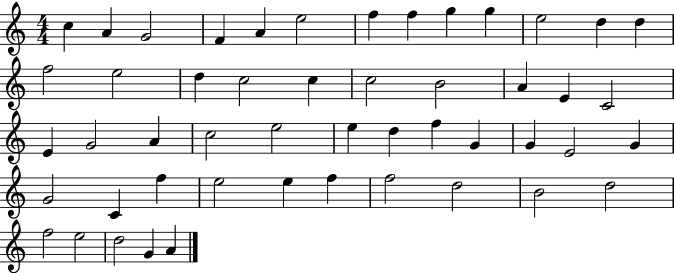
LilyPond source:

{
  \clef treble
  \numericTimeSignature
  \time 4/4
  \key c \major
  c''4 a'4 g'2 | f'4 a'4 e''2 | f''4 f''4 g''4 g''4 | e''2 d''4 d''4 | \break f''2 e''2 | d''4 c''2 c''4 | c''2 b'2 | a'4 e'4 c'2 | \break e'4 g'2 a'4 | c''2 e''2 | e''4 d''4 f''4 g'4 | g'4 e'2 g'4 | \break g'2 c'4 f''4 | e''2 e''4 f''4 | f''2 d''2 | b'2 d''2 | \break f''2 e''2 | d''2 g'4 a'4 | \bar "|."
}